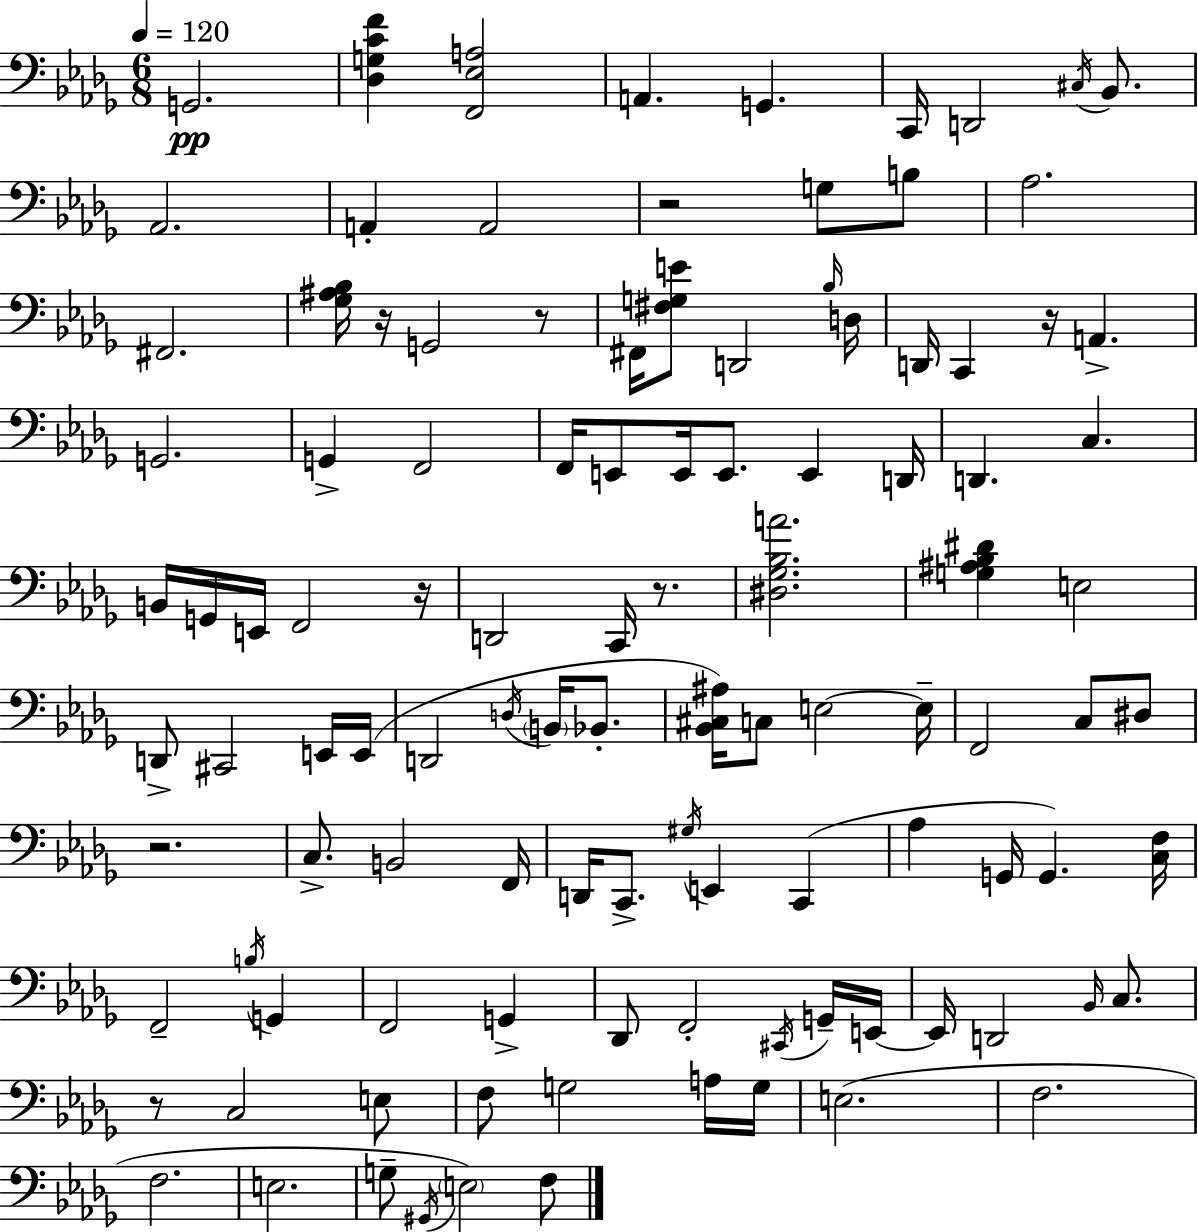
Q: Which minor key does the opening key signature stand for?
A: Bb minor